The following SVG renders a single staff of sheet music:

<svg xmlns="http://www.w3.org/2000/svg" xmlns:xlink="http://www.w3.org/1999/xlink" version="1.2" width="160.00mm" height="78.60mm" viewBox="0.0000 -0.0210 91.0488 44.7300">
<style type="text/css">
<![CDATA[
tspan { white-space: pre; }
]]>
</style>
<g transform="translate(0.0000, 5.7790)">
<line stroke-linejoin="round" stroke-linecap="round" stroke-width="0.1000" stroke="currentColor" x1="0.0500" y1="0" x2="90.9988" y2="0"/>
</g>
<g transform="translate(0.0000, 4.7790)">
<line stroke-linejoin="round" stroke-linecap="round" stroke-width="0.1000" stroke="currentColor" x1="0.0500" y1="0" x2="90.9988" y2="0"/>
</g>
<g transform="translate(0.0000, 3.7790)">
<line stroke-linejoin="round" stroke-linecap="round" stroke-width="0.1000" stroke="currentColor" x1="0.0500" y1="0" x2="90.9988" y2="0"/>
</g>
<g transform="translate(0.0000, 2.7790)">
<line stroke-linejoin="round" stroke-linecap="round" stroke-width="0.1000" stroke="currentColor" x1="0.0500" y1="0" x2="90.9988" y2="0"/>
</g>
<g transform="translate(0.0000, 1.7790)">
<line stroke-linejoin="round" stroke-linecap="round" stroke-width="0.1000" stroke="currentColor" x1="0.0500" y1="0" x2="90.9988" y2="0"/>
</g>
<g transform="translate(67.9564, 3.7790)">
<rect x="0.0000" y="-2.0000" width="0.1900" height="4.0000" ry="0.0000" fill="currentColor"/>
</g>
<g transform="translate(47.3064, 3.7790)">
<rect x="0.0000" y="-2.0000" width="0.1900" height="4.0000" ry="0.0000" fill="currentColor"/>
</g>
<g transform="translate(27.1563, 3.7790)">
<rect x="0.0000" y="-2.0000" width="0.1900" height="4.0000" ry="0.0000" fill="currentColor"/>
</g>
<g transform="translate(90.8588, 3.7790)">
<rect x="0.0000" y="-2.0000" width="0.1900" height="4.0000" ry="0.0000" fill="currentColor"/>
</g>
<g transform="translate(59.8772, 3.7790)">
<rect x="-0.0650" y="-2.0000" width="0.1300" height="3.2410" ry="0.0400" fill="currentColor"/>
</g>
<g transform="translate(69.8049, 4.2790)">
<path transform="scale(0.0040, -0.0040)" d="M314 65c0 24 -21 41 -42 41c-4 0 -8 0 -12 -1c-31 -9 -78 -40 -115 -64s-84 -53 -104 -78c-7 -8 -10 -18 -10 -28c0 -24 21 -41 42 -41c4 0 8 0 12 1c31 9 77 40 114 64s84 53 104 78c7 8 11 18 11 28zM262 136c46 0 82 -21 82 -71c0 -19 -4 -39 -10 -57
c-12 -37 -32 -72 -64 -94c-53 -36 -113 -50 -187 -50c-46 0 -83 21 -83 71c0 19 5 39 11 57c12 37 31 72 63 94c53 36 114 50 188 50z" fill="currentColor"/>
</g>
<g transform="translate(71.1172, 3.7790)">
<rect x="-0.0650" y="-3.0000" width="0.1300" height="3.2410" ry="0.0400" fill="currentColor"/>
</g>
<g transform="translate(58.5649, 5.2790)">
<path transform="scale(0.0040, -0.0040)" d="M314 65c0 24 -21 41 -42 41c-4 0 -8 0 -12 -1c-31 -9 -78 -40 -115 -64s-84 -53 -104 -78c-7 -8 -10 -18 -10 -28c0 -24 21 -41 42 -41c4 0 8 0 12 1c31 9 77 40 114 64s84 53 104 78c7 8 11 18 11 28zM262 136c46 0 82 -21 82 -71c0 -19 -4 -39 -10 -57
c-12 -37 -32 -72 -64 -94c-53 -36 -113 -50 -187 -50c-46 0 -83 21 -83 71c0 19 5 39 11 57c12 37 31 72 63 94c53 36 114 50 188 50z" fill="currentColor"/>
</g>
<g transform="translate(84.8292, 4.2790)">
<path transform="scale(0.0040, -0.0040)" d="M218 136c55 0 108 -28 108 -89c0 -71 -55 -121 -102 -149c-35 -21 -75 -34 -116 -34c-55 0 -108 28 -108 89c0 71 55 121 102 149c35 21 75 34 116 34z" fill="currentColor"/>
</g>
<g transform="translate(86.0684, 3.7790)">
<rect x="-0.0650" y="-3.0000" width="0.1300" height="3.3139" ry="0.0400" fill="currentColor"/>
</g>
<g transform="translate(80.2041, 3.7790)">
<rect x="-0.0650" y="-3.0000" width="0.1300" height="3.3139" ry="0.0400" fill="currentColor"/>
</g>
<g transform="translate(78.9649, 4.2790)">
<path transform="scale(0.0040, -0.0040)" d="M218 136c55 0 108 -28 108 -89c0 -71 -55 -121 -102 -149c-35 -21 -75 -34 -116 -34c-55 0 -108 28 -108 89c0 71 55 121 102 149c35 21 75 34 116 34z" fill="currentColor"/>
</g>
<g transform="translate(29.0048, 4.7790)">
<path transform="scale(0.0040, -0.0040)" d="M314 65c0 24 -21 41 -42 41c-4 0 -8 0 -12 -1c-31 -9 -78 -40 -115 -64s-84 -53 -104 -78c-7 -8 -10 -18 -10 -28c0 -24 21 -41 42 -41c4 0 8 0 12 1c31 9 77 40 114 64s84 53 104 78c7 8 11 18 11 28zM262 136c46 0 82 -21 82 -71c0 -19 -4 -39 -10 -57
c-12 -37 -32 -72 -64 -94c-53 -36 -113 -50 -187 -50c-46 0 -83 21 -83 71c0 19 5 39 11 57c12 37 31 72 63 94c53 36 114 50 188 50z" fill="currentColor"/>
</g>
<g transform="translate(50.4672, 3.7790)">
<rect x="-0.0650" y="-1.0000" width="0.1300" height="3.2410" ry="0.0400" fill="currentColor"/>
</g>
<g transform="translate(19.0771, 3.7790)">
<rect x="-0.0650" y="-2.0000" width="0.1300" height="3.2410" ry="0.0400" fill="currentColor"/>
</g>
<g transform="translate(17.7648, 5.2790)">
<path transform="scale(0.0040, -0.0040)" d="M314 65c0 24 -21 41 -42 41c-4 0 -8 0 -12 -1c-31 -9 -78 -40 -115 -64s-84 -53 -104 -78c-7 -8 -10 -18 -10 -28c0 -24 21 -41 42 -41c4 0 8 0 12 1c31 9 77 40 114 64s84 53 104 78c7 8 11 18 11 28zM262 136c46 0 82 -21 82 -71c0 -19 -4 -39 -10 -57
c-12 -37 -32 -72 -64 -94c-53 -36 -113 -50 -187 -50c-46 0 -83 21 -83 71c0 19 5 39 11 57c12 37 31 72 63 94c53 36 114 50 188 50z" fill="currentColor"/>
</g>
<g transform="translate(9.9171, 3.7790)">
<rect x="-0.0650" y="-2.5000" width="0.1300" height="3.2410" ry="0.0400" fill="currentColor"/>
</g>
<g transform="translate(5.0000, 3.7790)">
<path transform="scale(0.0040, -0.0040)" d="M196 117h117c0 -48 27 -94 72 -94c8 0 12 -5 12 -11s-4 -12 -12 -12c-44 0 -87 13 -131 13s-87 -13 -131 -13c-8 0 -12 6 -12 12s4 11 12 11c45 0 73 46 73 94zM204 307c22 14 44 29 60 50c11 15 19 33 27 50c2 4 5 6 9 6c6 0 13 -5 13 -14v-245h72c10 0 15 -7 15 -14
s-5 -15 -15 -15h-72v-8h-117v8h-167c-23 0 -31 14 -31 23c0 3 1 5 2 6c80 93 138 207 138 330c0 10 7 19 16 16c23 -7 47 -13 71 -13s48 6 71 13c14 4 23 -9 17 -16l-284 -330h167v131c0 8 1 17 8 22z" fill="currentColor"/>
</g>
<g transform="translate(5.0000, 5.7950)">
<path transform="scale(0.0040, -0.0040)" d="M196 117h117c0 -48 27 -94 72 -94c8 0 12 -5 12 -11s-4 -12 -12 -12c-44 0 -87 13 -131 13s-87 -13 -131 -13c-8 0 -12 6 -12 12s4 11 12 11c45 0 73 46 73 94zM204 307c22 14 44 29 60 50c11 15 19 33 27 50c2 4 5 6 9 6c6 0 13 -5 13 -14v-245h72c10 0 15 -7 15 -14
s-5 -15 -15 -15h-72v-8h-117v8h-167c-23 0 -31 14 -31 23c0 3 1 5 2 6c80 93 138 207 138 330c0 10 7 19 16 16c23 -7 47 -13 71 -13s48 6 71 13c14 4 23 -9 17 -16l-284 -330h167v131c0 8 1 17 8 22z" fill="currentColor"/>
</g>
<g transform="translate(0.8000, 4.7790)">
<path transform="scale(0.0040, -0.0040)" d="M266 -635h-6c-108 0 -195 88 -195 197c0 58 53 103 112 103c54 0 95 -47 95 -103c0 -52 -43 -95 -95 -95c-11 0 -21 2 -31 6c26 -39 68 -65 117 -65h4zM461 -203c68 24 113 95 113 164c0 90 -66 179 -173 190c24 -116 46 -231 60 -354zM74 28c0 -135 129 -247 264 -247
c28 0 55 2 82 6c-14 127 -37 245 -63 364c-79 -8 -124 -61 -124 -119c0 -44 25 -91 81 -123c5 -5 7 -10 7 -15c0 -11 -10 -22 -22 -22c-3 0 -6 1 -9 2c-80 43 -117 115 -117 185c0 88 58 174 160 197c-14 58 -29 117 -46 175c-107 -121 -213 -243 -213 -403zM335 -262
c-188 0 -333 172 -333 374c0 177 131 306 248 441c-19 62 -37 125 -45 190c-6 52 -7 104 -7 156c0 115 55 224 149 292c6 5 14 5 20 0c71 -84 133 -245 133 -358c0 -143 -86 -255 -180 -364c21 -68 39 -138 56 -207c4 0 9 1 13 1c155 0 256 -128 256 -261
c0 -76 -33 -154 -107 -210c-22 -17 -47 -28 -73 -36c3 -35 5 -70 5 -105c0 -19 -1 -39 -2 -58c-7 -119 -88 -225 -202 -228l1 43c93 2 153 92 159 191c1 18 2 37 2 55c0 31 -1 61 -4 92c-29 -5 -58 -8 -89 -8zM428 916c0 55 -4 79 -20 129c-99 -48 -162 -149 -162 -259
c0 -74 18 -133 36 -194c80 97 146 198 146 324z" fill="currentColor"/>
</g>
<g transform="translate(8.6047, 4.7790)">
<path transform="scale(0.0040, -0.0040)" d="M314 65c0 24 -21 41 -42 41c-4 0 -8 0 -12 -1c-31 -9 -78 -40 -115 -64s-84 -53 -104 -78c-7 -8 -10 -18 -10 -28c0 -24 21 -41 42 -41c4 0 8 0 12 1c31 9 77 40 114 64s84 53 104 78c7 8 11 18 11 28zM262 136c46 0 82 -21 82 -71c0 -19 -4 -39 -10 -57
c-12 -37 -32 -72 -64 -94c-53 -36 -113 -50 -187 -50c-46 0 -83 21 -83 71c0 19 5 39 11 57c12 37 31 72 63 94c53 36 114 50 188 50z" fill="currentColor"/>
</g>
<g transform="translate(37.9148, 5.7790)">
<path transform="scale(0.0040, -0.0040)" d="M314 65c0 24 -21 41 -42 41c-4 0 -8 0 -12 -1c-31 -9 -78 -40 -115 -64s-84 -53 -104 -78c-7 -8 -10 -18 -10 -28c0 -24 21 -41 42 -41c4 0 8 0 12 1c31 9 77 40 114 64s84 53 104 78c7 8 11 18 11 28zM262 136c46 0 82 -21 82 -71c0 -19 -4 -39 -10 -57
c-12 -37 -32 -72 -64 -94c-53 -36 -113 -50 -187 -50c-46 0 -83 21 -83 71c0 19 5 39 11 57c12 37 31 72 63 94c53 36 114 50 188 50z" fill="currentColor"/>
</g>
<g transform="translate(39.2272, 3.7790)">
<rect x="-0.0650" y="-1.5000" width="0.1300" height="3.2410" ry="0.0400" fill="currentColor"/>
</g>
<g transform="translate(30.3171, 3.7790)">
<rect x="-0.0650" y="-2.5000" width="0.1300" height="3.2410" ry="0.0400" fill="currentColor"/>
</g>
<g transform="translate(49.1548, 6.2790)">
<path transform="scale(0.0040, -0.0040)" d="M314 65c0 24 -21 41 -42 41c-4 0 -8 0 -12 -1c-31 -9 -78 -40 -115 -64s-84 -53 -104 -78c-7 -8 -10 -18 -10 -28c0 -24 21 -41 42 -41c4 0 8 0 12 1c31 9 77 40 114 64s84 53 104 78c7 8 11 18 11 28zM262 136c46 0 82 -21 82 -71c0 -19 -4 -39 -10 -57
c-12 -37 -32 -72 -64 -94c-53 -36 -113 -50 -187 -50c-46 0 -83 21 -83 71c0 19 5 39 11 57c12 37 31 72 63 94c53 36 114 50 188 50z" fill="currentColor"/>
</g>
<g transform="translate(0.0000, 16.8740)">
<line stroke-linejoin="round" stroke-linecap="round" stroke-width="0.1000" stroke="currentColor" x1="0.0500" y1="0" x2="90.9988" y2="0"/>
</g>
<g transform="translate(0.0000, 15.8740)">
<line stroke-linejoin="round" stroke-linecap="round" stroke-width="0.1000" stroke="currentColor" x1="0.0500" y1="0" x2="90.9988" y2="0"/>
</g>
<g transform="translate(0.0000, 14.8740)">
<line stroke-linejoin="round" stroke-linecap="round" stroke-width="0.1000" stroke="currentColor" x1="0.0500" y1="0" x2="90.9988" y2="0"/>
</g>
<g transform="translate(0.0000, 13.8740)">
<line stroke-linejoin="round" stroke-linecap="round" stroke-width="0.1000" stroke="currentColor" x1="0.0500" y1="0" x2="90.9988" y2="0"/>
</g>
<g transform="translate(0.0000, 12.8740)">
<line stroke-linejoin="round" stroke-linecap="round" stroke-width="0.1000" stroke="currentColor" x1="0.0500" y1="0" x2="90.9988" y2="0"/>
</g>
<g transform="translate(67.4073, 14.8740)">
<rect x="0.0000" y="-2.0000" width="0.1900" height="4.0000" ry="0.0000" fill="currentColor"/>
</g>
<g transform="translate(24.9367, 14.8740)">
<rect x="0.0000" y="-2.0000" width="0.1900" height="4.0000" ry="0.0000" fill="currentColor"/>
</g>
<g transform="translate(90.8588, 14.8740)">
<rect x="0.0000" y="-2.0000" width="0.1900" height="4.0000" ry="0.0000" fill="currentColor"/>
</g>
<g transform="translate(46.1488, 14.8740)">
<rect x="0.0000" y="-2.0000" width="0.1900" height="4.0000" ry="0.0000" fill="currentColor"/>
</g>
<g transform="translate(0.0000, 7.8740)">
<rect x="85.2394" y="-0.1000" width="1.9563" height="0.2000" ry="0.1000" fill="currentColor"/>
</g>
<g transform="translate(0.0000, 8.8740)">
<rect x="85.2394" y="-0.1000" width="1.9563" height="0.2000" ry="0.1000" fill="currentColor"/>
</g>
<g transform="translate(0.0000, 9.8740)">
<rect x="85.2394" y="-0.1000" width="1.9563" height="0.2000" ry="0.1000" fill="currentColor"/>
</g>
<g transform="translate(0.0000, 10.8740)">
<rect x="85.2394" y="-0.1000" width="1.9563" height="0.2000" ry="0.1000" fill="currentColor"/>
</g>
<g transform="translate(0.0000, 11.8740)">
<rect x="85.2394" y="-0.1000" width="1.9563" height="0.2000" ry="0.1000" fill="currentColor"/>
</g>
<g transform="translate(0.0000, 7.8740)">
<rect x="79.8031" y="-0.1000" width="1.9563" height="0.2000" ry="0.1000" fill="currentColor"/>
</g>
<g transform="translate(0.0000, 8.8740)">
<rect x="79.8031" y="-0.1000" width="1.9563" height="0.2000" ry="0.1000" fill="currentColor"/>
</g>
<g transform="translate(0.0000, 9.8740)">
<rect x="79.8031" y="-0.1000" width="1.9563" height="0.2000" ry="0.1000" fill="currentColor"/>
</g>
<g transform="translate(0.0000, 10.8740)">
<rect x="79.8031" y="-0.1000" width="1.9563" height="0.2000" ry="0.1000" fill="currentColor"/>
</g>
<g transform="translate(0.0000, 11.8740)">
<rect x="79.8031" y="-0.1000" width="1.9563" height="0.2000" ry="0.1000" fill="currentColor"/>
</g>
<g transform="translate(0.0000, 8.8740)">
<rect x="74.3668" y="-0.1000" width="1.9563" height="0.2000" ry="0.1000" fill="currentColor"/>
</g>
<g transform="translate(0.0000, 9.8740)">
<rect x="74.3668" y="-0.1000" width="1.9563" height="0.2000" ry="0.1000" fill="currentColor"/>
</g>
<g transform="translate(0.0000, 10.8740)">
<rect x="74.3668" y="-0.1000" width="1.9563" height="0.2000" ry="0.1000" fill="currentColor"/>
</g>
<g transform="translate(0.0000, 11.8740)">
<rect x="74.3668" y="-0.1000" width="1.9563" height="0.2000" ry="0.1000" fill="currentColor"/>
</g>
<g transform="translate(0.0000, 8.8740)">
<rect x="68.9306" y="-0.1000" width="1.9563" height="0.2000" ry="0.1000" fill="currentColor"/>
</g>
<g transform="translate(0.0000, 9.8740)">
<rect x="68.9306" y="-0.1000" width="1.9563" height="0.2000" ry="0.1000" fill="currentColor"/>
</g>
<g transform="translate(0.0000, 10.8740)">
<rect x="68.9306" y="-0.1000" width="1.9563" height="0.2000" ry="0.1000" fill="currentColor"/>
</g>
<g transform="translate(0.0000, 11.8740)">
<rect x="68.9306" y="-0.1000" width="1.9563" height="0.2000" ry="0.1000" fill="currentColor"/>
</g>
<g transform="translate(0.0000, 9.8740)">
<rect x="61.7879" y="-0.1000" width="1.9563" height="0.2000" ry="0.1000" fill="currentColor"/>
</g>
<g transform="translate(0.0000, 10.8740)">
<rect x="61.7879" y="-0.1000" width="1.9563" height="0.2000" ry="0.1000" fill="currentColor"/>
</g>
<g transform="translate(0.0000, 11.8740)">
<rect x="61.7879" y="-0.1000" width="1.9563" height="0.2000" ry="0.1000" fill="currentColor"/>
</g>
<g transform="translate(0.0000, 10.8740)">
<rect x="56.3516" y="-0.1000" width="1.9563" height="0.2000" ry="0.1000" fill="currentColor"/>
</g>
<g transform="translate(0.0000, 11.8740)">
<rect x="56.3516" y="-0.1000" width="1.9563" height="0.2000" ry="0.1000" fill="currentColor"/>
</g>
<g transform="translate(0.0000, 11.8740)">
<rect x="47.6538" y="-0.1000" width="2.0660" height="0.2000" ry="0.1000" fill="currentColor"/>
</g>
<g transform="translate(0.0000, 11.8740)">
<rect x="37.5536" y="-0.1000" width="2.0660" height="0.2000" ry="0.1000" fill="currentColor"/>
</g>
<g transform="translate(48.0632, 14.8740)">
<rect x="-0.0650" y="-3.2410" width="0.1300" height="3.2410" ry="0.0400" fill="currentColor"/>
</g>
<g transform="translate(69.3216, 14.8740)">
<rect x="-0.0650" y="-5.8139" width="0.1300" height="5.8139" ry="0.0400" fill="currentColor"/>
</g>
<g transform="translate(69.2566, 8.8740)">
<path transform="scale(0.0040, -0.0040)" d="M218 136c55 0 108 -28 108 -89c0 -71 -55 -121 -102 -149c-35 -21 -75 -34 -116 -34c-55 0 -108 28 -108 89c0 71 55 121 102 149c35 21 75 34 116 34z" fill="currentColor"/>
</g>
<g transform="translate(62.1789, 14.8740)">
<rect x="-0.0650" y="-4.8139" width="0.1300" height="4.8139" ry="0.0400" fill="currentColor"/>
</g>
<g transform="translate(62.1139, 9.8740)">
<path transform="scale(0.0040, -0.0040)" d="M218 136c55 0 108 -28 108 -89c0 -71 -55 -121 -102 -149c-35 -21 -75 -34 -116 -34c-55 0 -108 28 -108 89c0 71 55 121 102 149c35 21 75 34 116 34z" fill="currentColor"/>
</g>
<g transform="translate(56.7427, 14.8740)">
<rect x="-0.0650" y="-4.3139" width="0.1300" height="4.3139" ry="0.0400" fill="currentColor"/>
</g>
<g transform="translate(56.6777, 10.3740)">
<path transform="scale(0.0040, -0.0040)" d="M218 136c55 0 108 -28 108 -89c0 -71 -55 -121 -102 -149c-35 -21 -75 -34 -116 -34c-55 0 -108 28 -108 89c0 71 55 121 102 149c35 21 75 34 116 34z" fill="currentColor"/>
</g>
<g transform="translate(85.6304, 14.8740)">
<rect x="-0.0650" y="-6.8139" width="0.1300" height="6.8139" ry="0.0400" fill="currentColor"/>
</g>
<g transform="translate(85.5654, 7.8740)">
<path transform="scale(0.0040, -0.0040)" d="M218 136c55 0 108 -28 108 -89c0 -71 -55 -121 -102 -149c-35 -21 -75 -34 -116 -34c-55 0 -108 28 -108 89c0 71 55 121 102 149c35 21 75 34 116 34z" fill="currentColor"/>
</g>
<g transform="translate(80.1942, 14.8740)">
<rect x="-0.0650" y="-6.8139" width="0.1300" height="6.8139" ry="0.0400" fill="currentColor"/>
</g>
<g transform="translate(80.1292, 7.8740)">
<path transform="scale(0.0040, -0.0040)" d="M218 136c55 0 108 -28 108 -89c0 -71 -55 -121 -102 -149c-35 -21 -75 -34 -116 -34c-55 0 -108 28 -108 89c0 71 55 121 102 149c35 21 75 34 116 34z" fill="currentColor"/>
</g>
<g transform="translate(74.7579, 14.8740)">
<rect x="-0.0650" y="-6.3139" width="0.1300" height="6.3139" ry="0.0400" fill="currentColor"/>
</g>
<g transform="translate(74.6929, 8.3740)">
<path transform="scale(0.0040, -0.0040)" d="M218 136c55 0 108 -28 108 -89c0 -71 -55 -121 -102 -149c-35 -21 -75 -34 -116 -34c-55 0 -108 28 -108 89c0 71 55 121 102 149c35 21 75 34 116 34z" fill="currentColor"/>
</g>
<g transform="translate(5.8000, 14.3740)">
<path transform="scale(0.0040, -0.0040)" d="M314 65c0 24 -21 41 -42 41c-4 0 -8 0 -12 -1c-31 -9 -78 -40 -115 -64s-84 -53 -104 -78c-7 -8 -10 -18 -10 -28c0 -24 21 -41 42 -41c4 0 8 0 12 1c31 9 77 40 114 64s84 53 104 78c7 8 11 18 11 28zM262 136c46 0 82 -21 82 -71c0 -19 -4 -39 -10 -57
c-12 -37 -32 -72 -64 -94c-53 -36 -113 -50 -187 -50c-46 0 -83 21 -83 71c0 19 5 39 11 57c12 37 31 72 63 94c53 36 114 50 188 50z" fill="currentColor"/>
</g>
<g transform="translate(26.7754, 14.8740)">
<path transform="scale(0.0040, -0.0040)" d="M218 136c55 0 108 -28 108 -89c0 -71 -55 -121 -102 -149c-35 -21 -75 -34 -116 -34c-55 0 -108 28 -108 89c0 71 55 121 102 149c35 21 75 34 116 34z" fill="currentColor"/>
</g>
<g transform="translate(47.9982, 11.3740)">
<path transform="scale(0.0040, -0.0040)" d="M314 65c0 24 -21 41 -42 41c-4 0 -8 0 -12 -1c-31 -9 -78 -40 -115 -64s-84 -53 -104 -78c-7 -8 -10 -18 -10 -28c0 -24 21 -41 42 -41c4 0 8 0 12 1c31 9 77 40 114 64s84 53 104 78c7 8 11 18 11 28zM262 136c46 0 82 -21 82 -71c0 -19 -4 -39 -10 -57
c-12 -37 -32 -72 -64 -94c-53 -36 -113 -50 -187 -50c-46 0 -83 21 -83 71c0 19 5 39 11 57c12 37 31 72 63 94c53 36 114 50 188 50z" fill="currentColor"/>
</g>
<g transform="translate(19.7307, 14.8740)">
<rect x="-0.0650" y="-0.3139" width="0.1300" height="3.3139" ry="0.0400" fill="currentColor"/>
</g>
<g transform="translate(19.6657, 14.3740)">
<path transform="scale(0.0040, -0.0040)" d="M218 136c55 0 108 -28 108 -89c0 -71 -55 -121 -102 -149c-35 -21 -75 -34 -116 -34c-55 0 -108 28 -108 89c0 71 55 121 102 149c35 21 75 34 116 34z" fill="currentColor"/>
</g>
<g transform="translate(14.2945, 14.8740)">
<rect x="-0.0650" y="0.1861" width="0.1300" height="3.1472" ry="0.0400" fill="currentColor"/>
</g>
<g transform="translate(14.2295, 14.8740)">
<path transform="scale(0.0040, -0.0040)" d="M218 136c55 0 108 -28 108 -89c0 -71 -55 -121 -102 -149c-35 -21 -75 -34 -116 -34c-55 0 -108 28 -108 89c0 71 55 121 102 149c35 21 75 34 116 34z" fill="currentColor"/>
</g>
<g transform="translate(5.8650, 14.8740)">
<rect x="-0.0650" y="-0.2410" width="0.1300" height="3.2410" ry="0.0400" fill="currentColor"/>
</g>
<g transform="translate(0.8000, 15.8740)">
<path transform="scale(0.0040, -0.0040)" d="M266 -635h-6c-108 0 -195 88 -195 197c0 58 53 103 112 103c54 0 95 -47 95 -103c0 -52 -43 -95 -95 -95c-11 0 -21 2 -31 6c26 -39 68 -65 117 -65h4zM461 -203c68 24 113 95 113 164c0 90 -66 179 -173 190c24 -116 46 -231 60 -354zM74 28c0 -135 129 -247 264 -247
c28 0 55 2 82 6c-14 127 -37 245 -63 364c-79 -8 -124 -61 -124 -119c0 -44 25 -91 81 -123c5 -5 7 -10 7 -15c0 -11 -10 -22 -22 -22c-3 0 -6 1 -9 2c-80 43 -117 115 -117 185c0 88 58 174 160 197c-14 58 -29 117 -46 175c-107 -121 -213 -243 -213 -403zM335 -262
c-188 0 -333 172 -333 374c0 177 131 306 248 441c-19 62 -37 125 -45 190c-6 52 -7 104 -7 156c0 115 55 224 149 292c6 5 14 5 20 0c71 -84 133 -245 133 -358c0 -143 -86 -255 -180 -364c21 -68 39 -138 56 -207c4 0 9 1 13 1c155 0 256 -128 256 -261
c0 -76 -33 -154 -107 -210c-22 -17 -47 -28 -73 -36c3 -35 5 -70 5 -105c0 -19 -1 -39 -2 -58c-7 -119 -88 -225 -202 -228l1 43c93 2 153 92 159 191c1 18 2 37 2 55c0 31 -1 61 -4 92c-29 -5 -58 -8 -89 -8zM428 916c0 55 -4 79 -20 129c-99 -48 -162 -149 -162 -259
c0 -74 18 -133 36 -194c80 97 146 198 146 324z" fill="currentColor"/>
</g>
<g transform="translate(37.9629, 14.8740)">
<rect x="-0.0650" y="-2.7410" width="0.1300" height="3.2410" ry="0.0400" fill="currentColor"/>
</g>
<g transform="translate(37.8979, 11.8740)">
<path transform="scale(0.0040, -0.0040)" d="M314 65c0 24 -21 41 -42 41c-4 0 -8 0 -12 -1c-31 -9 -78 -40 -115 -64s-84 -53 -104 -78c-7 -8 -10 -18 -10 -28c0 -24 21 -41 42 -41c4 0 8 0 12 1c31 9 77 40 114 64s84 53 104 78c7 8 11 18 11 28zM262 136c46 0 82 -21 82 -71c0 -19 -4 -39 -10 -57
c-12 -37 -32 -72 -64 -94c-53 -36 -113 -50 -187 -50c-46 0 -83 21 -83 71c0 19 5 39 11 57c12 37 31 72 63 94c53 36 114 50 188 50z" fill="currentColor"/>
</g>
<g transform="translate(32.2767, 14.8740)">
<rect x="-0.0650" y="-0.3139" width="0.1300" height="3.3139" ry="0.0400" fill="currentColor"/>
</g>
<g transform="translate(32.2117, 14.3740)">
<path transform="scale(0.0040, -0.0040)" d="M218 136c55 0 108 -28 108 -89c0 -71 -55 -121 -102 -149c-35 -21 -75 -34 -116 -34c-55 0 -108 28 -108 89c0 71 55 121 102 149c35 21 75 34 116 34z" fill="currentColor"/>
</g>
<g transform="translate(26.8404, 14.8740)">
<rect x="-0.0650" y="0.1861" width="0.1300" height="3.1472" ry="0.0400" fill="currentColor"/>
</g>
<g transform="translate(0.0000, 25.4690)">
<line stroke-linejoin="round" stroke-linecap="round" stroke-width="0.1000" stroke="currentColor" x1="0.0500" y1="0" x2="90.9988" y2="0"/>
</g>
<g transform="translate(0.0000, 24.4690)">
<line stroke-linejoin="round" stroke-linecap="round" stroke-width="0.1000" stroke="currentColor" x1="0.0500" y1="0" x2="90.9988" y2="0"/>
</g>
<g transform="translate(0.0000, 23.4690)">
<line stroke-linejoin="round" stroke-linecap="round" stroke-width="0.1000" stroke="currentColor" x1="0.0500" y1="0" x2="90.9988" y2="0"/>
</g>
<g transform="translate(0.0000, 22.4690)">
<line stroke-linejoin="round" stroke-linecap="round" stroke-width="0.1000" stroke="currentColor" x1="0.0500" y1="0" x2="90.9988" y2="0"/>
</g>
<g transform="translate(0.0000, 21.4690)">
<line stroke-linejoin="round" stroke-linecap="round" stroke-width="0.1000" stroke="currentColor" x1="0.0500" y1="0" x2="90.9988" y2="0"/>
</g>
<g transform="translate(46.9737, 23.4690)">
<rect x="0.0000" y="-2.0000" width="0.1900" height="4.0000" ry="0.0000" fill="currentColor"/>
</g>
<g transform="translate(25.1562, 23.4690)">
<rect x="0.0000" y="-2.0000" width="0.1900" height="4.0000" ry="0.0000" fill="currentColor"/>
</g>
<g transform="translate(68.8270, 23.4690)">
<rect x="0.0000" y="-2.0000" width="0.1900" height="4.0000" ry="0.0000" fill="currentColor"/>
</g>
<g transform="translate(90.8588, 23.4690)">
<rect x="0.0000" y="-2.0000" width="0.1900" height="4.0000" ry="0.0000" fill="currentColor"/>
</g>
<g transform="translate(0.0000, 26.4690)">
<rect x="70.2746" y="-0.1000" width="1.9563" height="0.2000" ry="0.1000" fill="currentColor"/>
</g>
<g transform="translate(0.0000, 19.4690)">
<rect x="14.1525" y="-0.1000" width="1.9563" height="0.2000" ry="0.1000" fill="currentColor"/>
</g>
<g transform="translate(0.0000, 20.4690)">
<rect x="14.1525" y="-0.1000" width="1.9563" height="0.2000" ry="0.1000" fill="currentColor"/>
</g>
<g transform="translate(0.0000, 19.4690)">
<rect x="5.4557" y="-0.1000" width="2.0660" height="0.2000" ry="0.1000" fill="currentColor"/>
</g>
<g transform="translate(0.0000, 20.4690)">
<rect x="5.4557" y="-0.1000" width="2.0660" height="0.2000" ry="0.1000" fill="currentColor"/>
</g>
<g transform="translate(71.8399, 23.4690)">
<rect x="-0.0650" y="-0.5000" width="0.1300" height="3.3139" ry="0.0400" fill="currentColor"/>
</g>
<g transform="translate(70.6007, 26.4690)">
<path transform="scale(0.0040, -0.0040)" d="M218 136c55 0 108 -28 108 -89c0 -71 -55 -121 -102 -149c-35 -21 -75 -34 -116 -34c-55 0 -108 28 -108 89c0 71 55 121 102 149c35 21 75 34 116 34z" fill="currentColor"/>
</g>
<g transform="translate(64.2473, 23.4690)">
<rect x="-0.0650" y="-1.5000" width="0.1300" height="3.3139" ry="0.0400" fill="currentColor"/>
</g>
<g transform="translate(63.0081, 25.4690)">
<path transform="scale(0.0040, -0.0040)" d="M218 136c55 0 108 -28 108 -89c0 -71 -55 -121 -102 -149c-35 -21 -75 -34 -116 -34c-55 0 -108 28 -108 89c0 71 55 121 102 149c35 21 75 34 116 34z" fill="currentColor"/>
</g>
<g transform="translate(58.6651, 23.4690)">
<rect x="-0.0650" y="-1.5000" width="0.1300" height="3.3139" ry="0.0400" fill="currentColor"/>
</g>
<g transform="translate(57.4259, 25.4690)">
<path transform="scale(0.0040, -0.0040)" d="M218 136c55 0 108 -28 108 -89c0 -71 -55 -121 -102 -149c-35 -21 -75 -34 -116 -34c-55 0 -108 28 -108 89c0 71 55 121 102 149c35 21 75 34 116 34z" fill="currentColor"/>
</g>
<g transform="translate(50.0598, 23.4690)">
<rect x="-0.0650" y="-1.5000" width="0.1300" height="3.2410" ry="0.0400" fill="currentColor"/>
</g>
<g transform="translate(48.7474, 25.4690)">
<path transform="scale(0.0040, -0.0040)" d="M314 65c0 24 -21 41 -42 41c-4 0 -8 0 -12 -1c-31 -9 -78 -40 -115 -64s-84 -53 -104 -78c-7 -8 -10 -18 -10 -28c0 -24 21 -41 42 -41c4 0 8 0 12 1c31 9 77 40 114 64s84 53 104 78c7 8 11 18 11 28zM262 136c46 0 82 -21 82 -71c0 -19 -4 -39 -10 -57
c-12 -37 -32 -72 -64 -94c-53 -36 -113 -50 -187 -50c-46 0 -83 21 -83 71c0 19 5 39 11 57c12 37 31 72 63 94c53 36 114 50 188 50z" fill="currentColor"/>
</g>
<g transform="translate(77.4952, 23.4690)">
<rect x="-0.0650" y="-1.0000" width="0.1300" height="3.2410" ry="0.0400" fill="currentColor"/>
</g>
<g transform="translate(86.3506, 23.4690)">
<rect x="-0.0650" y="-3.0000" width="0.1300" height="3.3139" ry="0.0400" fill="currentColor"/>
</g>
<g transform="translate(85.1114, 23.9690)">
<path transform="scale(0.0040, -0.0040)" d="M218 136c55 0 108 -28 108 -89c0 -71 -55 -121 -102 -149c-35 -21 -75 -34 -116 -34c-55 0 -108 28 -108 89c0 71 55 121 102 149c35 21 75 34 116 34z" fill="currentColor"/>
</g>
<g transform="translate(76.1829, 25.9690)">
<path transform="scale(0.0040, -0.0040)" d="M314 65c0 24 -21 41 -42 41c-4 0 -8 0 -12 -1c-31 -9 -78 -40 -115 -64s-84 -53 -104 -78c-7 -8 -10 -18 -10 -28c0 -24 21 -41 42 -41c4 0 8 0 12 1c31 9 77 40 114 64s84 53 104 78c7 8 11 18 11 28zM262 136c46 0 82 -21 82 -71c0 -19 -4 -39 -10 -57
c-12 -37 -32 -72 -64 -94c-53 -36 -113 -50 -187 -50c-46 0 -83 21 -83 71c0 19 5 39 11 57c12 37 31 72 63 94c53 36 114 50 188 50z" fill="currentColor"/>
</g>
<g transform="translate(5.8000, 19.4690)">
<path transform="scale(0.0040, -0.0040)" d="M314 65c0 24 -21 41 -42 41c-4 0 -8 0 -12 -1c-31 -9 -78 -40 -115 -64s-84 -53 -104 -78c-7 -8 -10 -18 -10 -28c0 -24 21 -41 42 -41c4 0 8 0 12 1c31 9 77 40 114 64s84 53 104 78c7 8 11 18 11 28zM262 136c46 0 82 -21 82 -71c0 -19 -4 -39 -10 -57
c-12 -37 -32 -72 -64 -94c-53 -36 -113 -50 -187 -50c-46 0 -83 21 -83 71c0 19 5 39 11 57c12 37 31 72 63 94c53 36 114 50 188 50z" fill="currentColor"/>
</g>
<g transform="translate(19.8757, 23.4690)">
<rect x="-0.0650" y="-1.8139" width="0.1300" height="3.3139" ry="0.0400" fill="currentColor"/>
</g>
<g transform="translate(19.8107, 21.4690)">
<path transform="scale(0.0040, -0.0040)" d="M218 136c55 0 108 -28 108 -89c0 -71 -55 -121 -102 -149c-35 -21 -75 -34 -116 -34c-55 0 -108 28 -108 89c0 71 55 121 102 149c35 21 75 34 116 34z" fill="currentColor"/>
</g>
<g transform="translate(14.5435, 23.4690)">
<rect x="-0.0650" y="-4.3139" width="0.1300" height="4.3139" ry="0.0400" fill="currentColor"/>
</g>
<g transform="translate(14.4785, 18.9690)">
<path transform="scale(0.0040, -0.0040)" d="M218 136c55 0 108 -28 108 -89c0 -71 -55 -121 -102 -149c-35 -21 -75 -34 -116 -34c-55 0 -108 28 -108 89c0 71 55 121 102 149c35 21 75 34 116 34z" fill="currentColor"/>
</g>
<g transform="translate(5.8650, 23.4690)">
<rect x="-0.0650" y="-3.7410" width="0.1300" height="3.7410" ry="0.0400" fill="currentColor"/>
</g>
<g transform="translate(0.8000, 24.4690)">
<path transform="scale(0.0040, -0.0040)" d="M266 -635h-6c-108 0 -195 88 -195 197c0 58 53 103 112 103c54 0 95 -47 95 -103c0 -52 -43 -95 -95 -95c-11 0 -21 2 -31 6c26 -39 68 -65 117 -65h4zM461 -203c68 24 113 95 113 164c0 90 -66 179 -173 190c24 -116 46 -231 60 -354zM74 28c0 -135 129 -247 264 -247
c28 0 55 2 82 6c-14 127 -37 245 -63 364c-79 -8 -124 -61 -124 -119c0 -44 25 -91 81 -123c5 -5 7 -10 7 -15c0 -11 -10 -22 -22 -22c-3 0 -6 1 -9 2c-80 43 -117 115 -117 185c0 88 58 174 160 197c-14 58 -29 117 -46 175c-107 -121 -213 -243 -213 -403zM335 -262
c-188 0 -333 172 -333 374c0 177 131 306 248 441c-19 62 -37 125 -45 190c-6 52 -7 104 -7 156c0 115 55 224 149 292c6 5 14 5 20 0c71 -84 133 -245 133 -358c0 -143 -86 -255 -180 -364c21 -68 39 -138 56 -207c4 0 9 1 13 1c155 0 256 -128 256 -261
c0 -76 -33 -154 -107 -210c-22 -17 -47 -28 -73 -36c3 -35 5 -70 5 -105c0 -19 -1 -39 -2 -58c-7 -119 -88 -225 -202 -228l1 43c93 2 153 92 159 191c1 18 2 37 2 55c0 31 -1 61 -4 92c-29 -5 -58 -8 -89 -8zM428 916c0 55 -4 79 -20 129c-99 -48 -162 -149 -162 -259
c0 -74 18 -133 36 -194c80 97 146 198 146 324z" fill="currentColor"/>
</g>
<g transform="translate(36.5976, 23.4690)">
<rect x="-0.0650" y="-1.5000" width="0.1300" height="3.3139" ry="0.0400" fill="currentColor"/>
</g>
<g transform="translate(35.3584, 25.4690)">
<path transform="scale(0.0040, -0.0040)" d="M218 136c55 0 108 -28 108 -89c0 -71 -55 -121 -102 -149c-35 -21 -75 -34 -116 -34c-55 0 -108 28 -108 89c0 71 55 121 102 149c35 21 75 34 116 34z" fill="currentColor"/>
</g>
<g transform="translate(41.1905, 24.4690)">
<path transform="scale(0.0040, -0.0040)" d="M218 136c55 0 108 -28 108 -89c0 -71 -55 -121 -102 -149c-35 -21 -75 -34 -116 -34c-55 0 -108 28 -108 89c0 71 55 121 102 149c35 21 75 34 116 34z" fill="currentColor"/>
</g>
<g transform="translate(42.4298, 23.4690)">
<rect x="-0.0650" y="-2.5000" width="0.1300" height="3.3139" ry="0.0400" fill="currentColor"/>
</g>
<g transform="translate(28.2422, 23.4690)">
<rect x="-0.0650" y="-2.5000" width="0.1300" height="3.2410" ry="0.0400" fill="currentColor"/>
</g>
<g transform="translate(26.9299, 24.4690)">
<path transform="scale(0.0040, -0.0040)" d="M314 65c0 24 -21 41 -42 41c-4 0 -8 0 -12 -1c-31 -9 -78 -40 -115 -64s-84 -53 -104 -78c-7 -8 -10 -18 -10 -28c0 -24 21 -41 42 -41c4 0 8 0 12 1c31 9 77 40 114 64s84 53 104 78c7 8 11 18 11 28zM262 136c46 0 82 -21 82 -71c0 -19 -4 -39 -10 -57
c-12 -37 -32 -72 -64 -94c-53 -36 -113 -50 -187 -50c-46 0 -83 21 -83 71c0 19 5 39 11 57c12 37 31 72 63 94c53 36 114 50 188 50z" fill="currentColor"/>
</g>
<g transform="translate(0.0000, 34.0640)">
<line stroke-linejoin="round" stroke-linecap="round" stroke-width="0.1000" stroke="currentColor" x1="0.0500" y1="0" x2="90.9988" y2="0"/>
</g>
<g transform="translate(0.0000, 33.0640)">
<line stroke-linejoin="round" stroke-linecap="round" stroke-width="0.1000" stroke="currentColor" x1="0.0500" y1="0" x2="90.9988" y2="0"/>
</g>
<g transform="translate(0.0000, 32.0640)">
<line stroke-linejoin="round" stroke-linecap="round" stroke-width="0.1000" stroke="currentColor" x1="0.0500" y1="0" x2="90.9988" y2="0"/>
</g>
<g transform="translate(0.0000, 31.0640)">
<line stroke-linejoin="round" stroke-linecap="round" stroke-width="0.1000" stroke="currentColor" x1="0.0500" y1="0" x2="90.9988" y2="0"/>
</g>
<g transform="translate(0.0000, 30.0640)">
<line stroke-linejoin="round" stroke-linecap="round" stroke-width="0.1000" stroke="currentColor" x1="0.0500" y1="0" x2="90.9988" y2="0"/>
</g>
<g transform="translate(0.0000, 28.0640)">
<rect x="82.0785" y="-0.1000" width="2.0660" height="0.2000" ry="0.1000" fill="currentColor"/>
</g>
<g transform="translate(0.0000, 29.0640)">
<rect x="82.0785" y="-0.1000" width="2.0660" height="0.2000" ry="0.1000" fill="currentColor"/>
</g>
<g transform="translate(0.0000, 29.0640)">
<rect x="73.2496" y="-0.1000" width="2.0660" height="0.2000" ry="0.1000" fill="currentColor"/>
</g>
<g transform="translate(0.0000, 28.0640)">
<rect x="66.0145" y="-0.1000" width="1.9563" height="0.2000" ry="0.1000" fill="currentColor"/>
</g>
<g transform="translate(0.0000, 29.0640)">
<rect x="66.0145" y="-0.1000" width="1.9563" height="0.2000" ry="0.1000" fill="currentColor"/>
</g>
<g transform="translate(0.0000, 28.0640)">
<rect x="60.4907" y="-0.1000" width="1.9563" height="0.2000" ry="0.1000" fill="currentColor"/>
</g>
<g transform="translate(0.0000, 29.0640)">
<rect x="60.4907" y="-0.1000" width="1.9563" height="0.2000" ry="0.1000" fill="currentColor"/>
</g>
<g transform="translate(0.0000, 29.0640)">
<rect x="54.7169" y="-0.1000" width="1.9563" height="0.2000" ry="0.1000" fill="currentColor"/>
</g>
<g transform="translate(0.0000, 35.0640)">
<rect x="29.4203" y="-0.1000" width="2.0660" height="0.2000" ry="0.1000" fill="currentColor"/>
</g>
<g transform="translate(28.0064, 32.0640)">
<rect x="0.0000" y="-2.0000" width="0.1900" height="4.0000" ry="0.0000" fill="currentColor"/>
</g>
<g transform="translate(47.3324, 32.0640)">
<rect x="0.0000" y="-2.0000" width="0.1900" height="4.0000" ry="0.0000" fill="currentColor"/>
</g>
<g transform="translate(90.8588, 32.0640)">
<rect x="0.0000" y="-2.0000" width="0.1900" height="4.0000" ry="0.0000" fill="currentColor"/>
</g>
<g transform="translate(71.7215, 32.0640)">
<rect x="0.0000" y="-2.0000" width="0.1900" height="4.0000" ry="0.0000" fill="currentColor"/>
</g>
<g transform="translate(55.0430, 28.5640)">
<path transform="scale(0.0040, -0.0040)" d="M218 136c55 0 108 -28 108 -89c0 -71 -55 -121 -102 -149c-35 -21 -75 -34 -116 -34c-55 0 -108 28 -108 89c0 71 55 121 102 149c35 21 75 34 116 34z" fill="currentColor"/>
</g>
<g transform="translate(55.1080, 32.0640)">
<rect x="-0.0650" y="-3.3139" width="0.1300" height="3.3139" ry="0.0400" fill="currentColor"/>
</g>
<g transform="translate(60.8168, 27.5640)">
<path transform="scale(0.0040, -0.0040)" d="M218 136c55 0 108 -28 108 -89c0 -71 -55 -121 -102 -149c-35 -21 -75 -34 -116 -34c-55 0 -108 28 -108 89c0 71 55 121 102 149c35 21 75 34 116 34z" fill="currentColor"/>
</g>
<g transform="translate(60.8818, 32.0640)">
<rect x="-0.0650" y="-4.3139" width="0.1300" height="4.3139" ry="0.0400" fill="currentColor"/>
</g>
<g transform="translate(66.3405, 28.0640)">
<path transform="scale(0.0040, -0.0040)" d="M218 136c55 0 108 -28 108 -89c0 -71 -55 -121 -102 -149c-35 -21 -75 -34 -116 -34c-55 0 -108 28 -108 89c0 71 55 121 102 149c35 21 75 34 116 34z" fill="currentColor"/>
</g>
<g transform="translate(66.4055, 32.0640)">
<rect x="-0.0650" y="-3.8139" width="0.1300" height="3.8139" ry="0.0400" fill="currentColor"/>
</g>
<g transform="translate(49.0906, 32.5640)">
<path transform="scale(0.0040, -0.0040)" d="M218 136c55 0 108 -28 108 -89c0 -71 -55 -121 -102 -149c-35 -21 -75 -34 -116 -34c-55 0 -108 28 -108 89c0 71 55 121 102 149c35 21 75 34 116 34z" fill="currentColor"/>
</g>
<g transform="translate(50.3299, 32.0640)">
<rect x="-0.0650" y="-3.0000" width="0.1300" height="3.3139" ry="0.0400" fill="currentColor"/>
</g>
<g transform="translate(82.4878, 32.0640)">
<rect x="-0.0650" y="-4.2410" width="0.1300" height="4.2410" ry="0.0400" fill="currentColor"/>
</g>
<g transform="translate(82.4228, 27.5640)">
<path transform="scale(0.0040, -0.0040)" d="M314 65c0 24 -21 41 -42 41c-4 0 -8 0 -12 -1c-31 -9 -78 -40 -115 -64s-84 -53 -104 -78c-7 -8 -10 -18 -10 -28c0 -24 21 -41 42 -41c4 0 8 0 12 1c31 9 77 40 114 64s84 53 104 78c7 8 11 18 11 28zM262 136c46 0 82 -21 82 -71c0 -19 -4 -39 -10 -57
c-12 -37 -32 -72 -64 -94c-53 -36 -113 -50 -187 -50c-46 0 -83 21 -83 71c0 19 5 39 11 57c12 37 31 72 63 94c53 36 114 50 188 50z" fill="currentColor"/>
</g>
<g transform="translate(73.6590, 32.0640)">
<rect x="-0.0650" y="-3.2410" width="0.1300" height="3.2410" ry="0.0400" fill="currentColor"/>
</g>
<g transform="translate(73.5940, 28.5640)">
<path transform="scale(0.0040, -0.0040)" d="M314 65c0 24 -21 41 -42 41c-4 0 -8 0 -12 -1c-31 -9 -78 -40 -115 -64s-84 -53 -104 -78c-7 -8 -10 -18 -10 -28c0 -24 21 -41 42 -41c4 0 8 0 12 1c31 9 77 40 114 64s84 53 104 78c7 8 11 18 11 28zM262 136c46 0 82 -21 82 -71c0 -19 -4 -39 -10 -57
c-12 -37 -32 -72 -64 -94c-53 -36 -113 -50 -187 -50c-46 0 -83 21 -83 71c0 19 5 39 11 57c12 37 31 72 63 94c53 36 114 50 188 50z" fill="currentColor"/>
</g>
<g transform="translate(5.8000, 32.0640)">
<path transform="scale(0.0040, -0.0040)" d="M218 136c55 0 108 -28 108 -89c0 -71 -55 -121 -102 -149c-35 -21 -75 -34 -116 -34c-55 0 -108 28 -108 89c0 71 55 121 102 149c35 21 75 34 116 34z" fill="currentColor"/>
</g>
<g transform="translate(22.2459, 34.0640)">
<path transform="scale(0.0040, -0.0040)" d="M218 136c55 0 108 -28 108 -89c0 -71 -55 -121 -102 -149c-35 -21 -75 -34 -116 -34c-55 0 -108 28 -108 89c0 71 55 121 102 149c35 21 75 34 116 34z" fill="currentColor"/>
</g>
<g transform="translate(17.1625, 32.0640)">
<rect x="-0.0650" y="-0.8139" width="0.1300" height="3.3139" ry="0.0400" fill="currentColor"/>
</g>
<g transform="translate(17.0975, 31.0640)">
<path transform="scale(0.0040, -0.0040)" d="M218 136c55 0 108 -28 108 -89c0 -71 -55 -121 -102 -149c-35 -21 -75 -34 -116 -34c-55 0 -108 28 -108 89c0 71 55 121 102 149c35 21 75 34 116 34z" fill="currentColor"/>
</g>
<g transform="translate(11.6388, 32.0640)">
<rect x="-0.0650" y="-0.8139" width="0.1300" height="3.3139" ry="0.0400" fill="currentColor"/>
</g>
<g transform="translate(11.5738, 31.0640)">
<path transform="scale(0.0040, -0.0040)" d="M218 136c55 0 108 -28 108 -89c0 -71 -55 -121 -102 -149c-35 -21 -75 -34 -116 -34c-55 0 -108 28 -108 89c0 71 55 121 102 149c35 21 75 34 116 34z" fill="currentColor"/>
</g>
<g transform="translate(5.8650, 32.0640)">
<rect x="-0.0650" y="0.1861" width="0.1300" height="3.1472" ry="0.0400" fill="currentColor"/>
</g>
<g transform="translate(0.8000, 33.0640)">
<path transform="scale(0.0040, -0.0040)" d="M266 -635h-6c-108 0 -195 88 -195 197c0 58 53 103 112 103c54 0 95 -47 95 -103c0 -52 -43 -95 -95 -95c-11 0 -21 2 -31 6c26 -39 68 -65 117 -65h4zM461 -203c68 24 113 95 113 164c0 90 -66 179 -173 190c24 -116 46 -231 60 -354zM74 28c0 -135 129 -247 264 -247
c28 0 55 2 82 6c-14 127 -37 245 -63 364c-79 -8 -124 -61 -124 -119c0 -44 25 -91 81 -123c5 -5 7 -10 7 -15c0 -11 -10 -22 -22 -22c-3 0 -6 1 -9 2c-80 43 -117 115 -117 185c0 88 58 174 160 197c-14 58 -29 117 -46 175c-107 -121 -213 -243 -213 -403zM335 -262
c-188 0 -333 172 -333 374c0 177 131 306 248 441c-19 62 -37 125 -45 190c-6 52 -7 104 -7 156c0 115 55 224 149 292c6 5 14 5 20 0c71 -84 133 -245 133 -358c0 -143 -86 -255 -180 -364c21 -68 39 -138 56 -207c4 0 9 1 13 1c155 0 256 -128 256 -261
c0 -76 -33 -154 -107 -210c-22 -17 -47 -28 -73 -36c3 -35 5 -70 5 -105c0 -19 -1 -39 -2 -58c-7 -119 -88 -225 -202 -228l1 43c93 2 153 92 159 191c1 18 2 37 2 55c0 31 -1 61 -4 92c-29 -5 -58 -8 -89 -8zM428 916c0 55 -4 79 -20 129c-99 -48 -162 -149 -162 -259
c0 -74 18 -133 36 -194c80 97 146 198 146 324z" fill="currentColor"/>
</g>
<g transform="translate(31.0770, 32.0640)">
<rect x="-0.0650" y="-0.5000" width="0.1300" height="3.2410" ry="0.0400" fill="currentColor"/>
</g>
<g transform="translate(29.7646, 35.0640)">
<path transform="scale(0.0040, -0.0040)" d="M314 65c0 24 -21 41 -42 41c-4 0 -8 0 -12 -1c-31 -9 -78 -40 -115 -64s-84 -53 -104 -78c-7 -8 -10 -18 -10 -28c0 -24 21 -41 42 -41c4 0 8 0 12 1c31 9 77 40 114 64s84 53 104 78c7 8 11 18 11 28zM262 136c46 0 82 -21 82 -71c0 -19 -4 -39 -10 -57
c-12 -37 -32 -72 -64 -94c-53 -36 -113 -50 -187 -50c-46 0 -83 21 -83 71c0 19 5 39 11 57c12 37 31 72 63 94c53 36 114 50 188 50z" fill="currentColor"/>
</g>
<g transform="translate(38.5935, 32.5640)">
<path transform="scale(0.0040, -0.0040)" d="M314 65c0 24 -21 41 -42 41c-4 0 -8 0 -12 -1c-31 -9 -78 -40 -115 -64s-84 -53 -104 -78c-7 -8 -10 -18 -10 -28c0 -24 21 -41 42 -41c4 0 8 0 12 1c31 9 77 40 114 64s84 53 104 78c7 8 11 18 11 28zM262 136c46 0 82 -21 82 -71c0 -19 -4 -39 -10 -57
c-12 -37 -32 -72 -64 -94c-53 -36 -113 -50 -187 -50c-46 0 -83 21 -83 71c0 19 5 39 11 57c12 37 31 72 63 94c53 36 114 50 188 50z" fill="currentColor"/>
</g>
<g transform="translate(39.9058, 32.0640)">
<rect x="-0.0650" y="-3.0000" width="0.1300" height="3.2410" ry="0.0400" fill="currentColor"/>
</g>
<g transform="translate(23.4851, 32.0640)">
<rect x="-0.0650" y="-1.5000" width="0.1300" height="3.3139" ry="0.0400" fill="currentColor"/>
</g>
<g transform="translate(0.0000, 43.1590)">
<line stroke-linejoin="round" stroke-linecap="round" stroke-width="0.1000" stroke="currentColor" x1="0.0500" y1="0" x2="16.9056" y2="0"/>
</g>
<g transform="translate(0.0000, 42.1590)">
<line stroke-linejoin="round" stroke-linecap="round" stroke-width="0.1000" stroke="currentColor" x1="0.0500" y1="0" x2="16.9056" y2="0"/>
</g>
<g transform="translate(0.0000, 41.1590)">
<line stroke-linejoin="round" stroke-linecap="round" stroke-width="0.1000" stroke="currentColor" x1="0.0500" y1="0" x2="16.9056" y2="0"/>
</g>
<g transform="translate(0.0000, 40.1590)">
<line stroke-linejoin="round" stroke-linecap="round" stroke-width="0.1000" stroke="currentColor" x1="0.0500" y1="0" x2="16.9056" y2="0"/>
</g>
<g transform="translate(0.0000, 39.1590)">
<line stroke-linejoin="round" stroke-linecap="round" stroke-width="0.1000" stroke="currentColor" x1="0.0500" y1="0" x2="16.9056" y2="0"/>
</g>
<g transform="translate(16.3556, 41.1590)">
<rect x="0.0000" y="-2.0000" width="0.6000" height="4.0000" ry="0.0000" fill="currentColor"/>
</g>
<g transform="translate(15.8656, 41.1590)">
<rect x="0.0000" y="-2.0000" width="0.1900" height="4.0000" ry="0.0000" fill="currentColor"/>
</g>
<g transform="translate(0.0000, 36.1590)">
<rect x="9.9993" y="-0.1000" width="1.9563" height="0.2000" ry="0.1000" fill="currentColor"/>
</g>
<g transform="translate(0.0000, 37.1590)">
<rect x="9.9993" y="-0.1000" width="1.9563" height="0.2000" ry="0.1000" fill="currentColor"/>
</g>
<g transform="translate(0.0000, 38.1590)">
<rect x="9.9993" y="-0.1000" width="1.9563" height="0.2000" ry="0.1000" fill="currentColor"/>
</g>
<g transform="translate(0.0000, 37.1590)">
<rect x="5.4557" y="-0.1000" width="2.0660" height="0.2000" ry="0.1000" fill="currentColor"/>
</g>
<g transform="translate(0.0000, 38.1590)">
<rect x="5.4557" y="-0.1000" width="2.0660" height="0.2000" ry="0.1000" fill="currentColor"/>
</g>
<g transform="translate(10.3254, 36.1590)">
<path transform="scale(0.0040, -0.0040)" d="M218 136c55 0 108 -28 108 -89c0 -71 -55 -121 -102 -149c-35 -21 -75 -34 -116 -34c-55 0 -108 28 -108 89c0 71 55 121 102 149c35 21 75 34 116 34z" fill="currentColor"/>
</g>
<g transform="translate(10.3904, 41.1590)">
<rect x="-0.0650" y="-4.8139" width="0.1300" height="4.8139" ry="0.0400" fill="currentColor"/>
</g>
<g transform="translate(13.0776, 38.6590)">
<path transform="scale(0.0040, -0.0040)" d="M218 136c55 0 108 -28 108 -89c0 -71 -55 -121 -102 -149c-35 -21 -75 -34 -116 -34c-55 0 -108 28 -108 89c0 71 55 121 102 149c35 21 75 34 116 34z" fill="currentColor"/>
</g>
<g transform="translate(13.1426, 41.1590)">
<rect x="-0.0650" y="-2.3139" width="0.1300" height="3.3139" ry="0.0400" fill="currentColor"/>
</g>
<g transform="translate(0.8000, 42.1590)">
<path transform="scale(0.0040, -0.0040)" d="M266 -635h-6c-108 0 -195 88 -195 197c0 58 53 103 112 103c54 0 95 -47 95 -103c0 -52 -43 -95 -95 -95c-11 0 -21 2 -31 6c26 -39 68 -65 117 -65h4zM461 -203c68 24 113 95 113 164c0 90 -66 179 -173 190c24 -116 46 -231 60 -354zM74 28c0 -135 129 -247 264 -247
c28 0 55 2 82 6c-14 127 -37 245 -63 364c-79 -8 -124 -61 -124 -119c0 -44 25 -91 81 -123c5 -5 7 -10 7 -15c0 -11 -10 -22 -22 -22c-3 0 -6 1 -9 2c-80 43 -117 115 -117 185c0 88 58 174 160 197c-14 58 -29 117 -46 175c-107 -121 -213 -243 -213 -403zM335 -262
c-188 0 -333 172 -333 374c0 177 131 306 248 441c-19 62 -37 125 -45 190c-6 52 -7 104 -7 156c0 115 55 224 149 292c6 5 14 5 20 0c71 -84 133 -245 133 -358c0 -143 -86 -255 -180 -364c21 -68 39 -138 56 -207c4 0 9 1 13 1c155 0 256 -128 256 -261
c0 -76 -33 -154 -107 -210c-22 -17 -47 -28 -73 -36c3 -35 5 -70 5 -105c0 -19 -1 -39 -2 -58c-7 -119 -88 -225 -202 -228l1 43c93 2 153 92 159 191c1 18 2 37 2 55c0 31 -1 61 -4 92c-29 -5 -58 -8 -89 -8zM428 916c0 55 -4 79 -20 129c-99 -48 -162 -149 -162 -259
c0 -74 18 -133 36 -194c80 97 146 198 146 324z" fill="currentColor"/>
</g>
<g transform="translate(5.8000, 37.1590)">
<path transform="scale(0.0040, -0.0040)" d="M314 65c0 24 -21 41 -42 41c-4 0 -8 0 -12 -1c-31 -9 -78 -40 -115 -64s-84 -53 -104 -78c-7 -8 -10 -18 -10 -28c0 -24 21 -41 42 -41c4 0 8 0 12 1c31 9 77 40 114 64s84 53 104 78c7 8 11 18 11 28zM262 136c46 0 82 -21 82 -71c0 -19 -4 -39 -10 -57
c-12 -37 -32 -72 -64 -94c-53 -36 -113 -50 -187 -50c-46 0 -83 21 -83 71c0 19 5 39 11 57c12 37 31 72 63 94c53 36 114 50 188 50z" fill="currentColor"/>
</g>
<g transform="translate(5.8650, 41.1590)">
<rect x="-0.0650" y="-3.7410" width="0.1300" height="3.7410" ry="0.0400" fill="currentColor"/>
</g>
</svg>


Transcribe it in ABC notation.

X:1
T:
M:4/4
L:1/8
K:C
G4 F4 | G4 E4 | D4 F4 | A4 A2 A2 |
c4 B2 c2 | B2 c2 a4 | b4 d'2 e'2 | g'2 a'2 b'2 b'2 |
c'4 d'2 f2 | G4 E2 G2 | E4 E2 E2 | C2 D4 A2 |
B2 d2 d2 E2 | C4 A4 | A2 b2 d'2 c'2 | b4 d'4 |
c'4 e'2 g2 |]